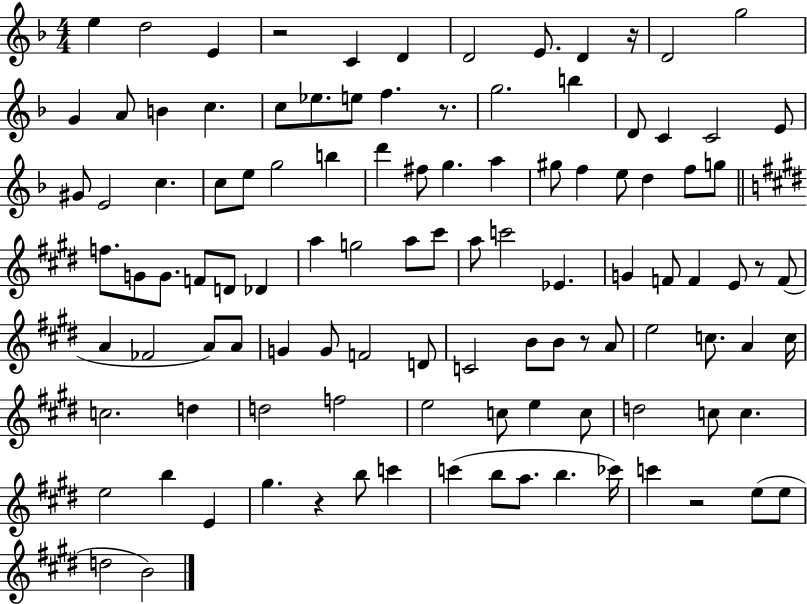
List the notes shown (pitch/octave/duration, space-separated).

E5/q D5/h E4/q R/h C4/q D4/q D4/h E4/e. D4/q R/s D4/h G5/h G4/q A4/e B4/q C5/q. C5/e Eb5/e. E5/e F5/q. R/e. G5/h. B5/q D4/e C4/q C4/h E4/e G#4/e E4/h C5/q. C5/e E5/e G5/h B5/q D6/q F#5/e G5/q. A5/q G#5/e F5/q E5/e D5/q F5/e G5/e F5/e. G4/e G4/e. F4/e D4/e Db4/q A5/q G5/h A5/e C#6/e A5/e C6/h Eb4/q. G4/q F4/e F4/q E4/e R/e F4/e A4/q Fb4/h A4/e A4/e G4/q G4/e F4/h D4/e C4/h B4/e B4/e R/e A4/e E5/h C5/e. A4/q C5/s C5/h. D5/q D5/h F5/h E5/h C5/e E5/q C5/e D5/h C5/e C5/q. E5/h B5/q E4/q G#5/q. R/q B5/e C6/q C6/q B5/e A5/e. B5/q. Cb6/s C6/q R/h E5/e E5/e D5/h B4/h